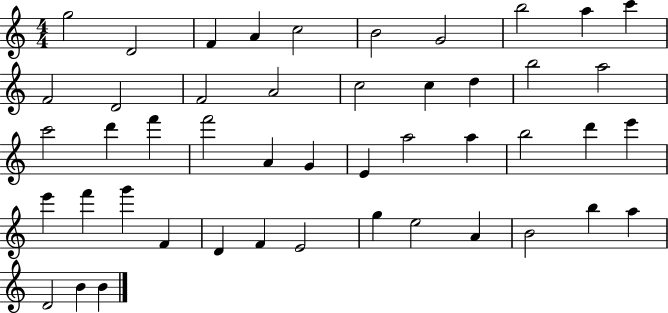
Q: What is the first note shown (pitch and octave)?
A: G5